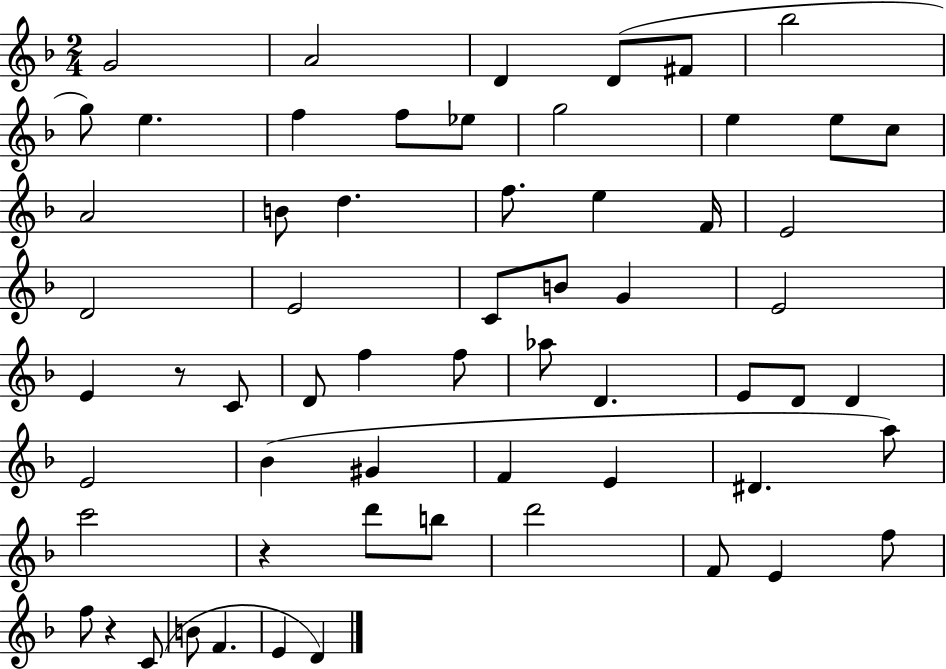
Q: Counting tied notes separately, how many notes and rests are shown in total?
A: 61